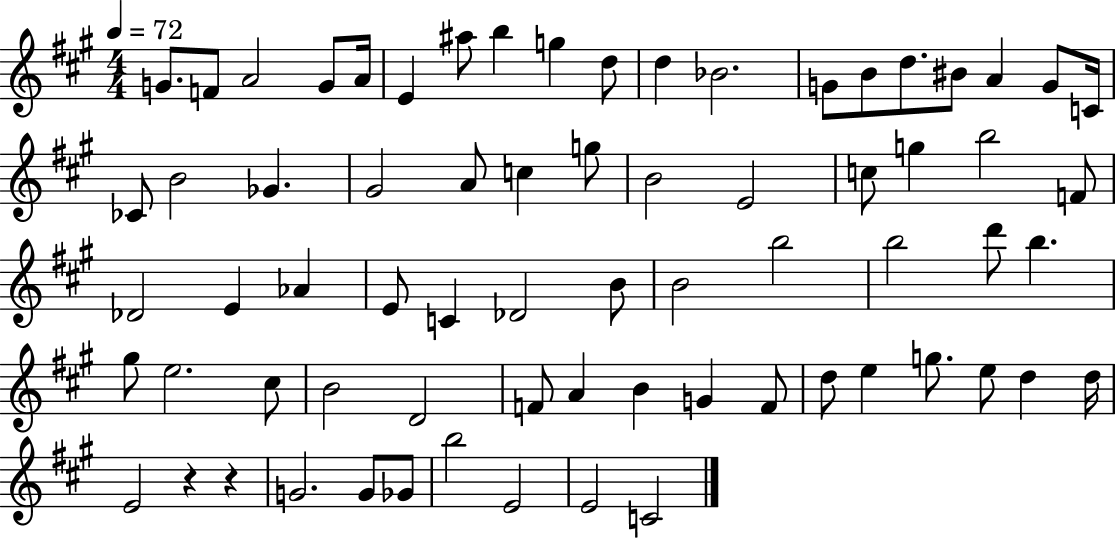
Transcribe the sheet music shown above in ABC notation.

X:1
T:
M:4/4
L:1/8
Q:1/4=72
K:A
=G3/2 =F A4 =G A/2 | E2 ^a b2 =g2 d | d2 _B6 | =G B d3/2 ^B A2 =G =C/2 |
_C B4 _G3 | G4 A =c2 =g | B4 E4 | =c =g2 b4 =F |
_D4 E2 _A2 | E =C2 _D4 B | B4 b4 | b4 d' b3 |
g e6 c | B4 D4 | =F A2 B2 =G2 =F | d e2 =g3/2 e d2 d/2 |
E4 z2 z2 | =G6 =G _G | b4 E4 | E4 =C4 |]